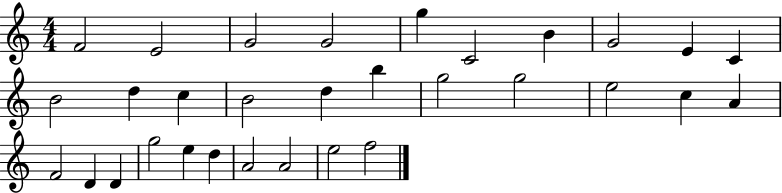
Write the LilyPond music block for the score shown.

{
  \clef treble
  \numericTimeSignature
  \time 4/4
  \key c \major
  f'2 e'2 | g'2 g'2 | g''4 c'2 b'4 | g'2 e'4 c'4 | \break b'2 d''4 c''4 | b'2 d''4 b''4 | g''2 g''2 | e''2 c''4 a'4 | \break f'2 d'4 d'4 | g''2 e''4 d''4 | a'2 a'2 | e''2 f''2 | \break \bar "|."
}